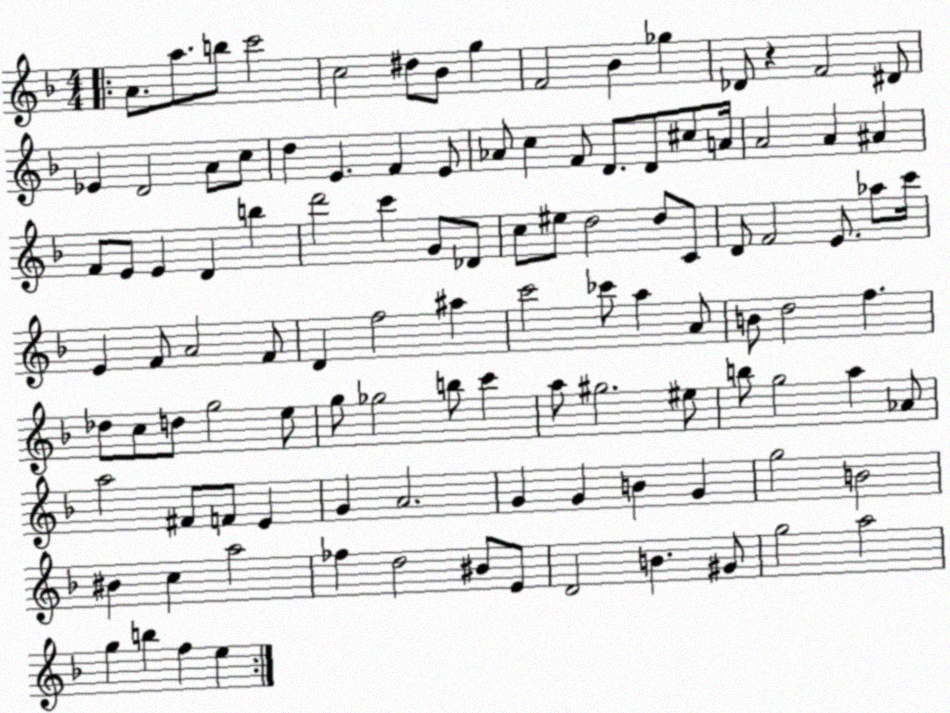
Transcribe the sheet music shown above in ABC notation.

X:1
T:
M:4/4
L:1/8
K:F
|: A3/2 a3/2 =b c'4 | c4 ^d B g2 | F4 B2 _g2 | _D z2 F4 ^D |
_E2 D4 A c | d2 E3 F2 E | _A c2 F D3/2 D ^c =A/2 | A4 A2 ^A2 |
F E E2 D2 =b2 | d'4 c'2 G _D | c ^e d4 d C | D F4 E3/2 _a c'/2 |
E2 F A4 F | D2 f4 ^a2 | c'4 _c' a2 A | =B d4 f3 |
_d c =d g4 e | g _g4 =b c'2 | a ^g6 ^e | =b g4 a2 _A |
a4 ^F =F E2 | G2 A6 | G2 G2 =B2 G2 | g4 =B4 |
^B2 c2 a4 | _f2 d4 ^B E | D4 =B3 ^G | g4 a4 |
g2 =b2 f2 e2 :|